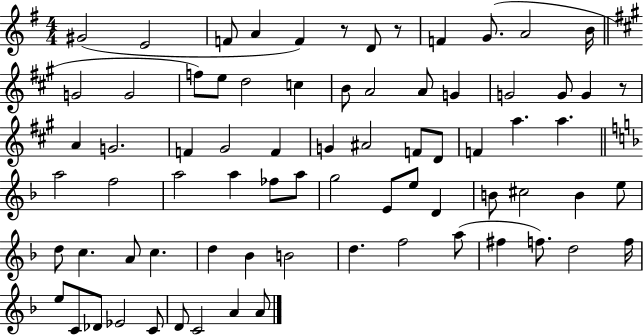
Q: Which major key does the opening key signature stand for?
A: G major